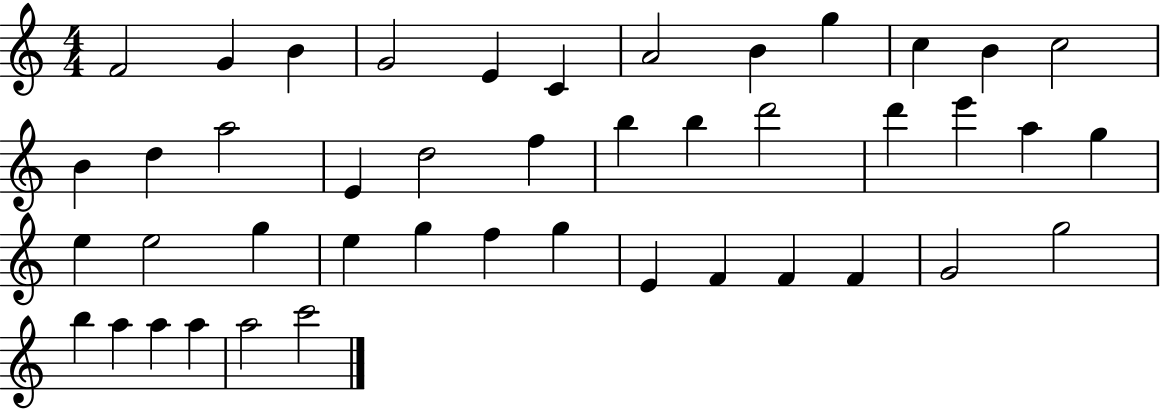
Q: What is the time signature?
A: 4/4